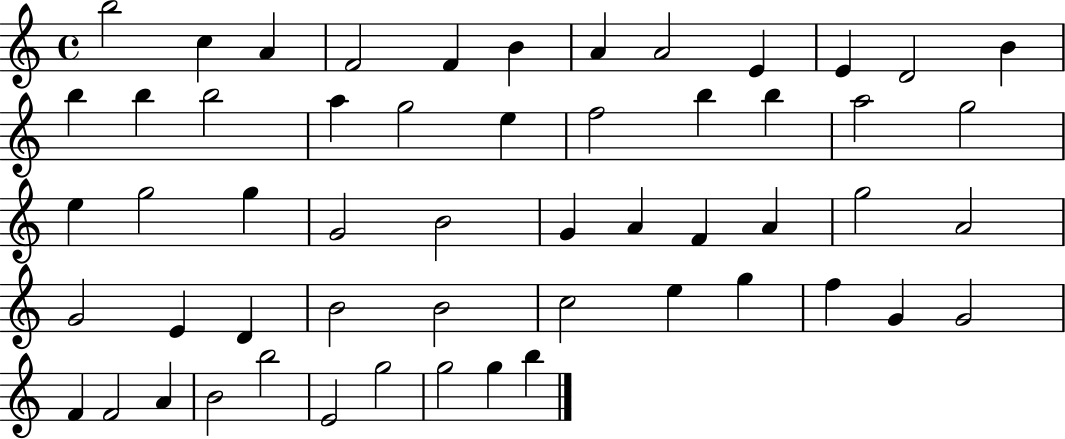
B5/h C5/q A4/q F4/h F4/q B4/q A4/q A4/h E4/q E4/q D4/h B4/q B5/q B5/q B5/h A5/q G5/h E5/q F5/h B5/q B5/q A5/h G5/h E5/q G5/h G5/q G4/h B4/h G4/q A4/q F4/q A4/q G5/h A4/h G4/h E4/q D4/q B4/h B4/h C5/h E5/q G5/q F5/q G4/q G4/h F4/q F4/h A4/q B4/h B5/h E4/h G5/h G5/h G5/q B5/q